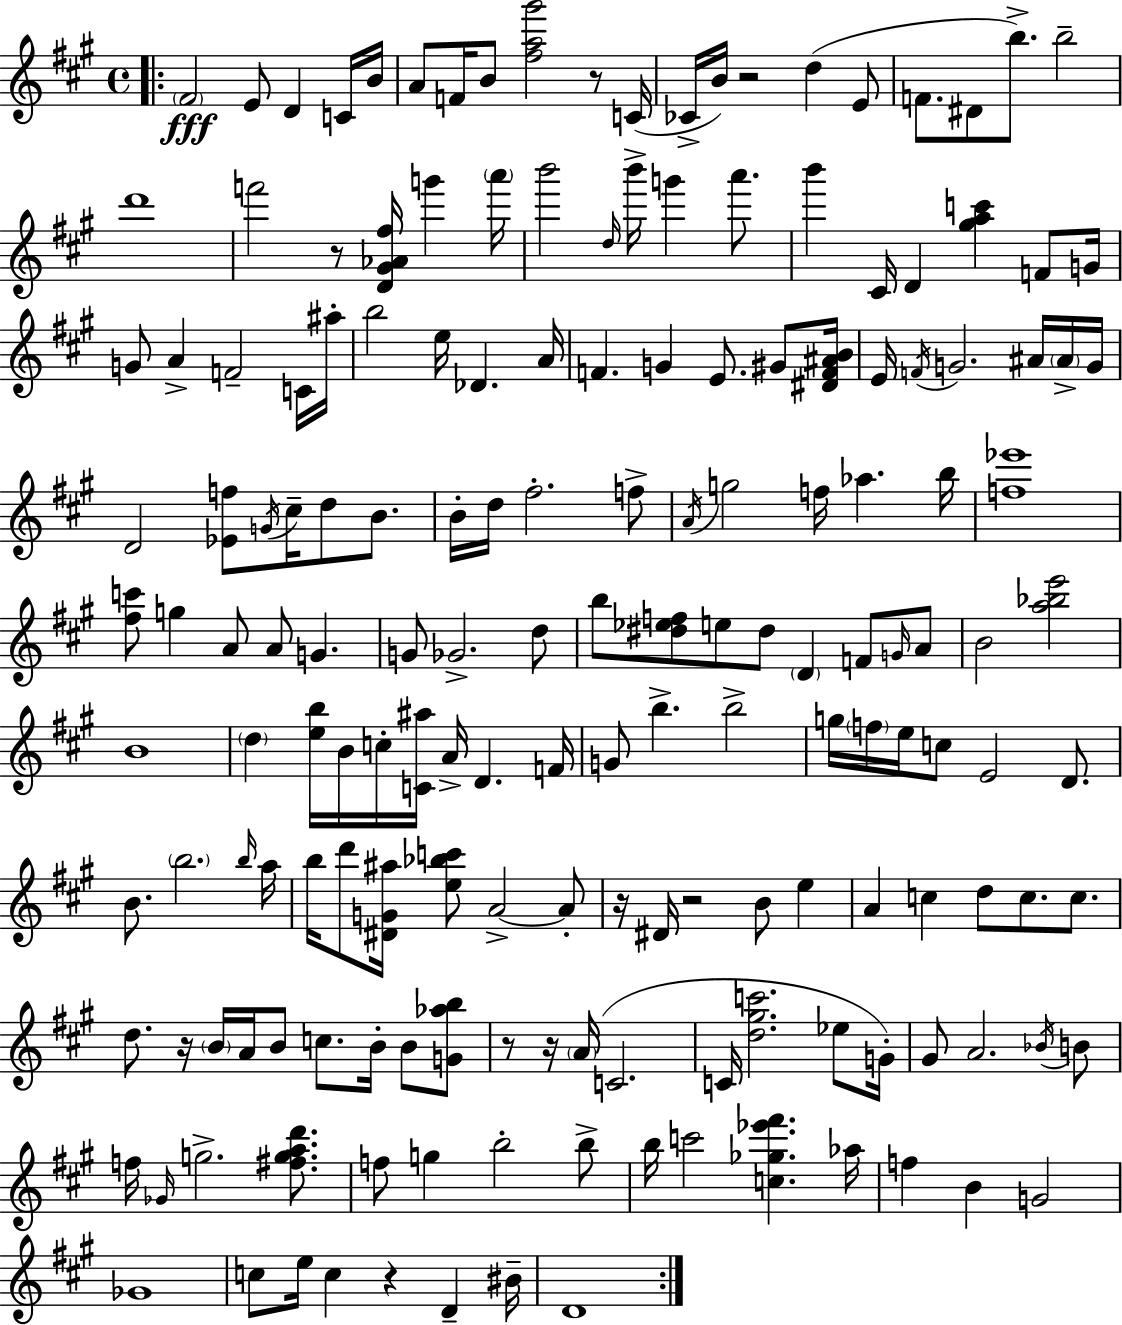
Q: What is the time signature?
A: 4/4